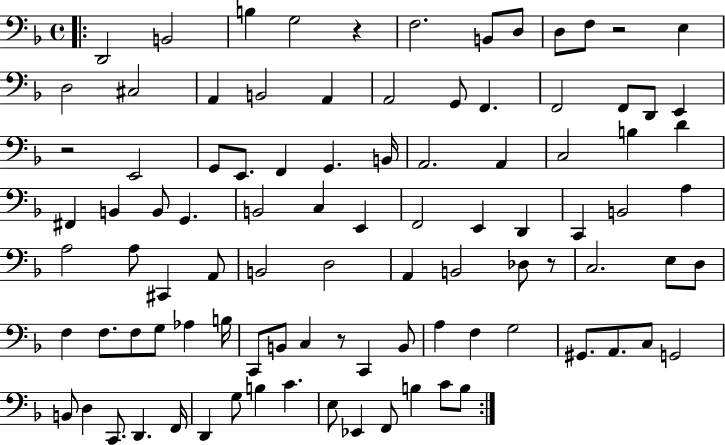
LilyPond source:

{
  \clef bass
  \time 4/4
  \defaultTimeSignature
  \key f \major
  \repeat volta 2 { \bar ".|:" d,2 b,2 | b4 g2 r4 | f2. b,8 d8 | d8 f8 r2 e4 | \break d2 cis2 | a,4 b,2 a,4 | a,2 g,8 f,4. | f,2 f,8 d,8 e,4 | \break r2 e,2 | g,8 e,8. f,4 g,4. b,16 | a,2. a,4 | c2 b4 d'4 | \break fis,4 b,4 b,8 g,4. | b,2 c4 e,4 | f,2 e,4 d,4 | c,4 b,2 a4 | \break a2 a8 cis,4 a,8 | b,2 d2 | a,4 b,2 des8 r8 | c2. e8 d8 | \break f4 f8. f8 g8 aes4 b16 | c,8 b,8 c4 r8 c,4 b,8 | a4 f4 g2 | gis,8. a,8. c8 g,2 | \break b,8 d4 c,8. d,4. f,16 | d,4 g8 b4 c'4. | e8 ees,4 f,8 b4 c'8 b8 | }
}